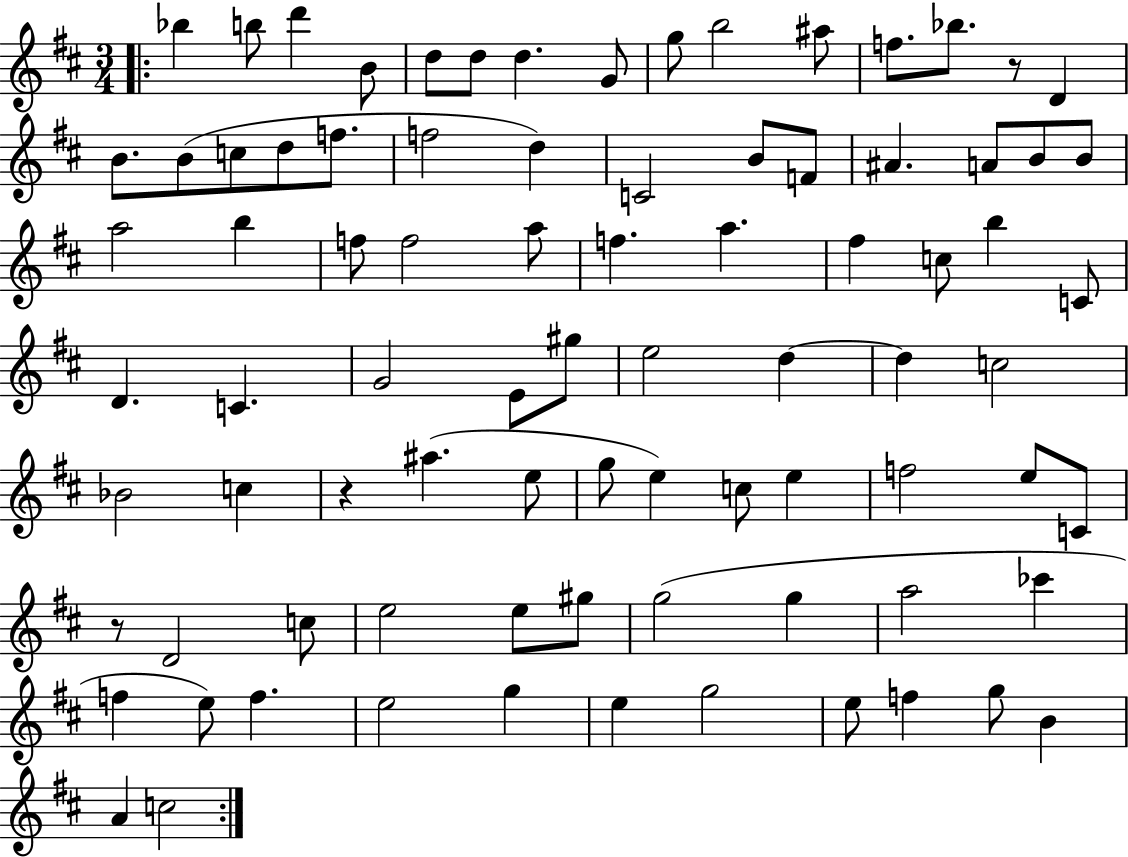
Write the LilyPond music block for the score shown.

{
  \clef treble
  \numericTimeSignature
  \time 3/4
  \key d \major
  \repeat volta 2 { \bar ".|:" bes''4 b''8 d'''4 b'8 | d''8 d''8 d''4. g'8 | g''8 b''2 ais''8 | f''8. bes''8. r8 d'4 | \break b'8. b'8( c''8 d''8 f''8. | f''2 d''4) | c'2 b'8 f'8 | ais'4. a'8 b'8 b'8 | \break a''2 b''4 | f''8 f''2 a''8 | f''4. a''4. | fis''4 c''8 b''4 c'8 | \break d'4. c'4. | g'2 e'8 gis''8 | e''2 d''4~ | d''4 c''2 | \break bes'2 c''4 | r4 ais''4.( e''8 | g''8 e''4) c''8 e''4 | f''2 e''8 c'8 | \break r8 d'2 c''8 | e''2 e''8 gis''8 | g''2( g''4 | a''2 ces'''4 | \break f''4 e''8) f''4. | e''2 g''4 | e''4 g''2 | e''8 f''4 g''8 b'4 | \break a'4 c''2 | }
}